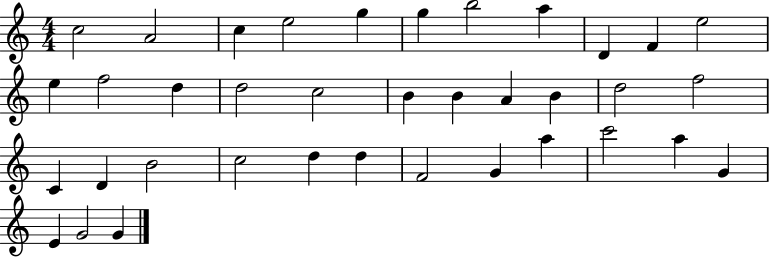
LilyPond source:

{
  \clef treble
  \numericTimeSignature
  \time 4/4
  \key c \major
  c''2 a'2 | c''4 e''2 g''4 | g''4 b''2 a''4 | d'4 f'4 e''2 | \break e''4 f''2 d''4 | d''2 c''2 | b'4 b'4 a'4 b'4 | d''2 f''2 | \break c'4 d'4 b'2 | c''2 d''4 d''4 | f'2 g'4 a''4 | c'''2 a''4 g'4 | \break e'4 g'2 g'4 | \bar "|."
}